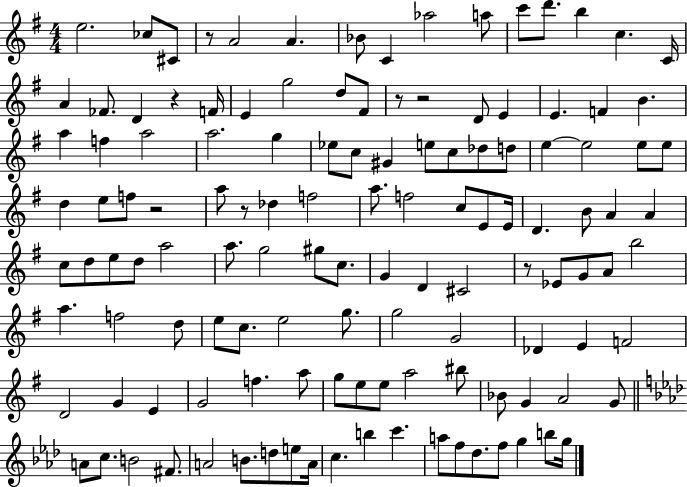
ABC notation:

X:1
T:
M:4/4
L:1/8
K:G
e6 _c ^C | z A4 A3 | _B C2 _a4 =a | c' d'3/2 b2 c3 C/2 |
A2 _F3/2 D2 z2 =F/2 | E2 g4 d F | z z4 D E2 | E3 =F2 B3 |
a2 =f2 a4 | a6 g2 | _e c ^G2 =e c _d =d | e2- e4 e e |
d2 e =f z4 | a z _d2 =f4 | a3/2 =f4 c E E/2 | D3 B A2 A2 |
c d e d a4 | a3/2 g4 ^g c3/2 | G2 D2 ^C4 | z _E G A b4 |
a3 =f4 d | e c3/2 e4 g3/2 | g4 G4 | _D2 E2 =F4 |
D4 G2 E2 | G4 =f3 a | g e e a4 ^b | _B G2 A4 G ||
K:Fm
=A c3/2 =B4 ^F3/2 | =A4 =B3/2 =d =e =A/2 | c3 =b2 c'3 | =a f d3/2 f g2 =b g/2 |]